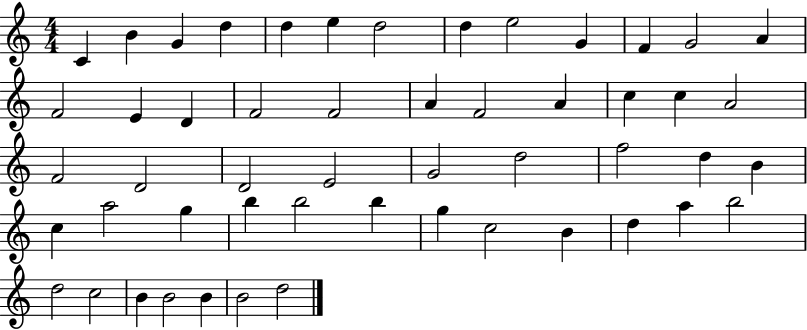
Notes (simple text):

C4/q B4/q G4/q D5/q D5/q E5/q D5/h D5/q E5/h G4/q F4/q G4/h A4/q F4/h E4/q D4/q F4/h F4/h A4/q F4/h A4/q C5/q C5/q A4/h F4/h D4/h D4/h E4/h G4/h D5/h F5/h D5/q B4/q C5/q A5/h G5/q B5/q B5/h B5/q G5/q C5/h B4/q D5/q A5/q B5/h D5/h C5/h B4/q B4/h B4/q B4/h D5/h